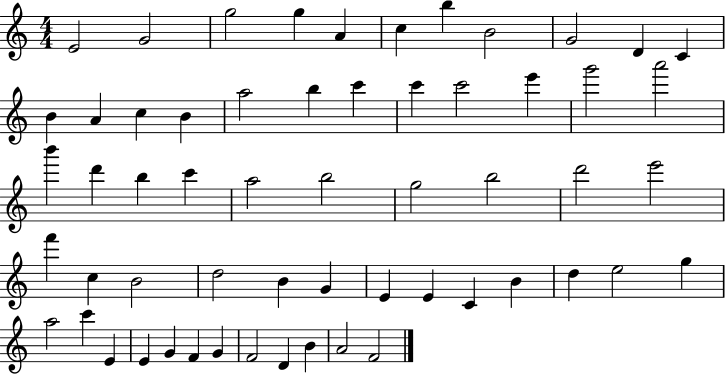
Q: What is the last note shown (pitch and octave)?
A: F4